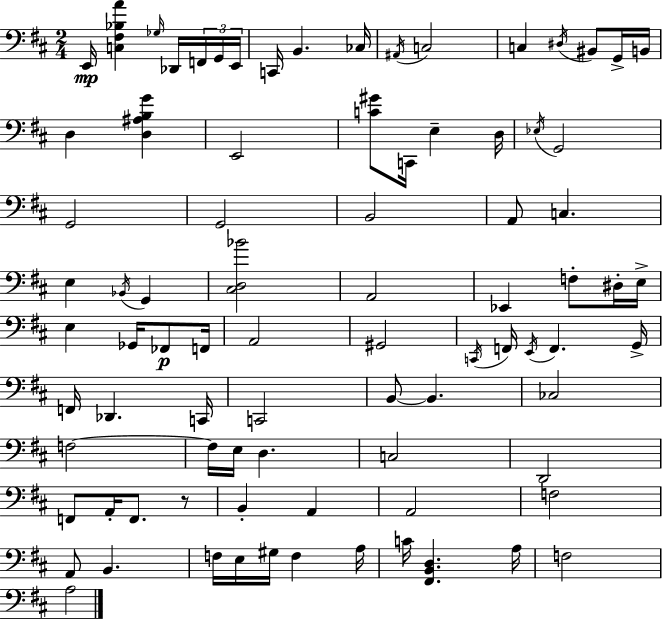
{
  \clef bass
  \numericTimeSignature
  \time 2/4
  \key d \major
  e,16\mp <c fis bes a'>4 \grace { ges16 } des,16 \tuplet 3/2 { f,16 g,16 e,16 } | c,16 b,4. ces16 | \acciaccatura { ais,16 } c2 | c4 \acciaccatura { dis16 } bis,8 g,16-> b,16 | \break d4 <d ais b g'>4 | e,2 | <c' gis'>8 c,16 e4-- d16 | \acciaccatura { ees16 } g,2 | \break g,2 | g,2 | b,2 | a,8 c4. | \break e4 \acciaccatura { bes,16 } g,4 | <cis d bes'>2 | a,2 | ees,4 f8-. dis16-. e16-> | \break e4 ges,16 fes,8\p f,16 | a,2 | gis,2 | \acciaccatura { c,16 } f,16 \acciaccatura { e,16 } f,4. g,16-> | \break f,16 des,4. c,16 | c,2 | b,8~ b,4. | ces2 | \break f2~ | f16 e16 d4. | c2 | d,2 | \break f,8 a,16-. f,8. r8 | b,4-. a,4 | a,2 | f2 | \break a,8 b,4. | f16 e16 gis16 f4 a16 | c'16 <fis, b, d>4. a16 | f2 | \break a2 | \bar "|."
}